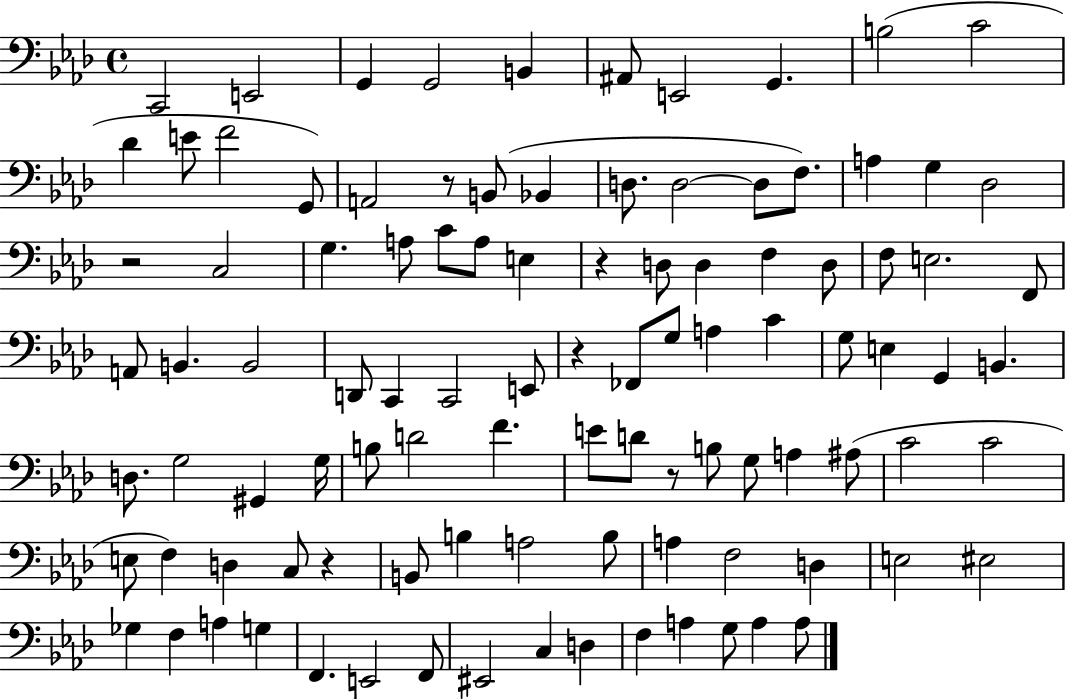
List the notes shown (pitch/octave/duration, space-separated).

C2/h E2/h G2/q G2/h B2/q A#2/e E2/h G2/q. B3/h C4/h Db4/q E4/e F4/h G2/e A2/h R/e B2/e Bb2/q D3/e. D3/h D3/e F3/e. A3/q G3/q Db3/h R/h C3/h G3/q. A3/e C4/e A3/e E3/q R/q D3/e D3/q F3/q D3/e F3/e E3/h. F2/e A2/e B2/q. B2/h D2/e C2/q C2/h E2/e R/q Fb2/e G3/e A3/q C4/q G3/e E3/q G2/q B2/q. D3/e. G3/h G#2/q G3/s B3/e D4/h F4/q. E4/e D4/e R/e B3/e G3/e A3/q A#3/e C4/h C4/h E3/e F3/q D3/q C3/e R/q B2/e B3/q A3/h B3/e A3/q F3/h D3/q E3/h E#3/h Gb3/q F3/q A3/q G3/q F2/q. E2/h F2/e E#2/h C3/q D3/q F3/q A3/q G3/e A3/q A3/e